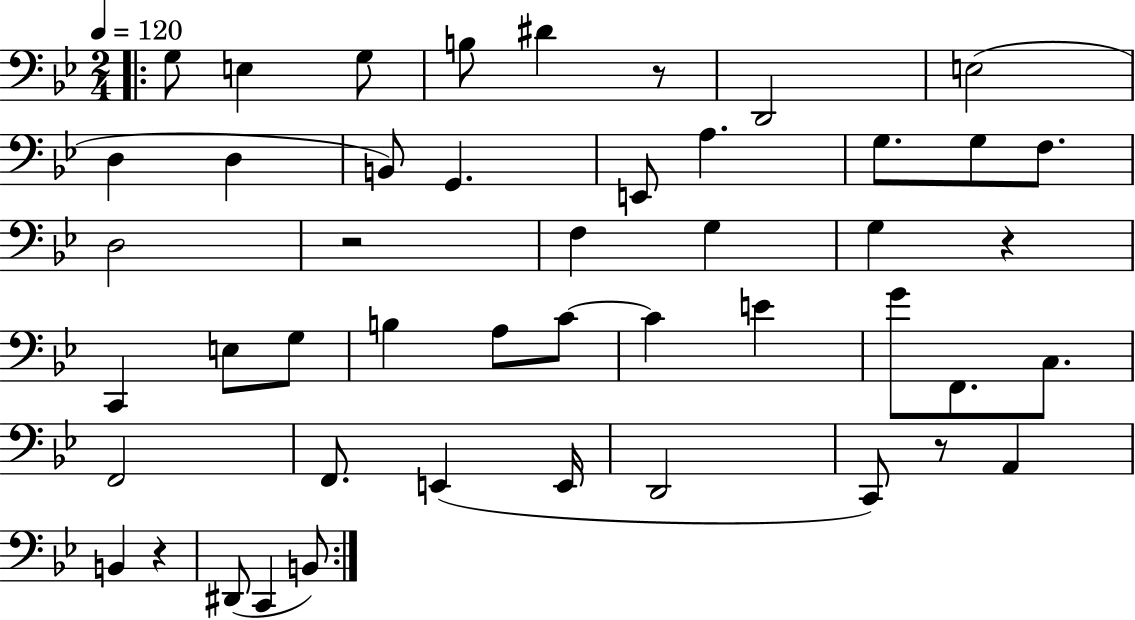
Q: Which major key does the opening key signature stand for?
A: Bb major